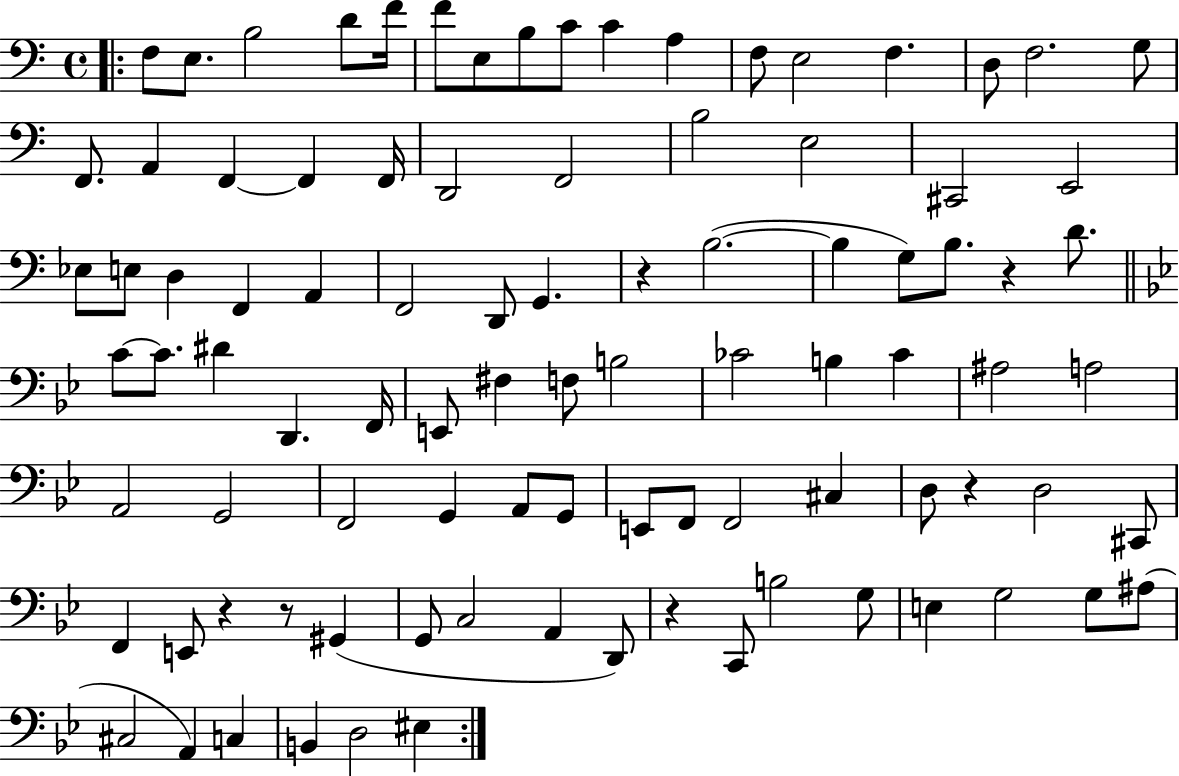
X:1
T:
M:C
L:1/8
K:C clef=bass
|: F, E,3/2 B,4 D F/2 | F E, B, C C2 A,2 | F, E,4 F,3 | D, F,6 G, |
F,,3/2 A,,2 F,,2- F,,2 F,,/2 | D,,4 F,,4 | B,4 E,4 | ^C,,4 E,,4 |
_E, =E, D,2 F,,2 A,,2 | F,,4 D,, G,,3 | z2 (B,6- | B,2 G,) B,3/2 z2 D3/2 ||
K:Gm clef=bass
C- C3/2 ^D2 =D,,3 F,,/2 | =E,, ^F,2 =F, =B,4 | _C4 =B,2 _C2 | ^A,4 =A,4 |
A,,4 G,,4 | F,,4 G,,2 A,, G,, | =E,, F,, F,,4 ^C,2 | D, z2 D,4 ^C,, |
F,,2 =E,, z2 z (^G,,2 | G,, C,4 A,,2 D,,) | z2 C,, =B,4 G, | =E,2 G,4 G, (^A, |
^C,4 A,,2) =C,2 | =B,,2 D,4 ^E,2 :|